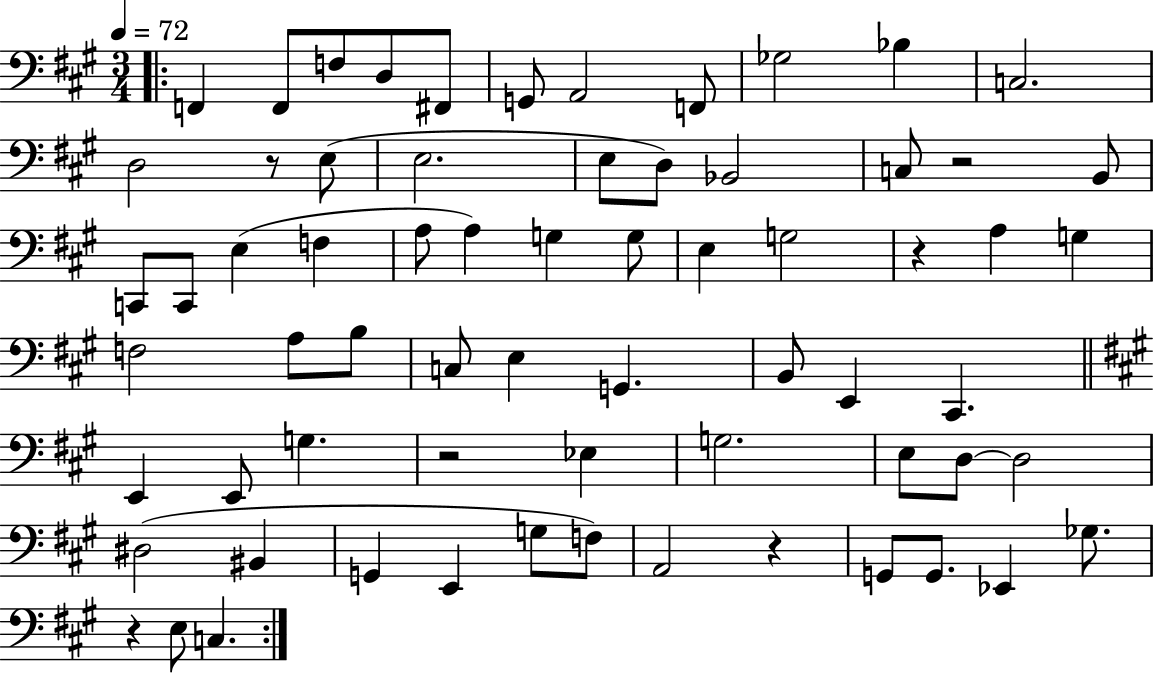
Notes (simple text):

F2/q F2/e F3/e D3/e F#2/e G2/e A2/h F2/e Gb3/h Bb3/q C3/h. D3/h R/e E3/e E3/h. E3/e D3/e Bb2/h C3/e R/h B2/e C2/e C2/e E3/q F3/q A3/e A3/q G3/q G3/e E3/q G3/h R/q A3/q G3/q F3/h A3/e B3/e C3/e E3/q G2/q. B2/e E2/q C#2/q. E2/q E2/e G3/q. R/h Eb3/q G3/h. E3/e D3/e D3/h D#3/h B#2/q G2/q E2/q G3/e F3/e A2/h R/q G2/e G2/e. Eb2/q Gb3/e. R/q E3/e C3/q.